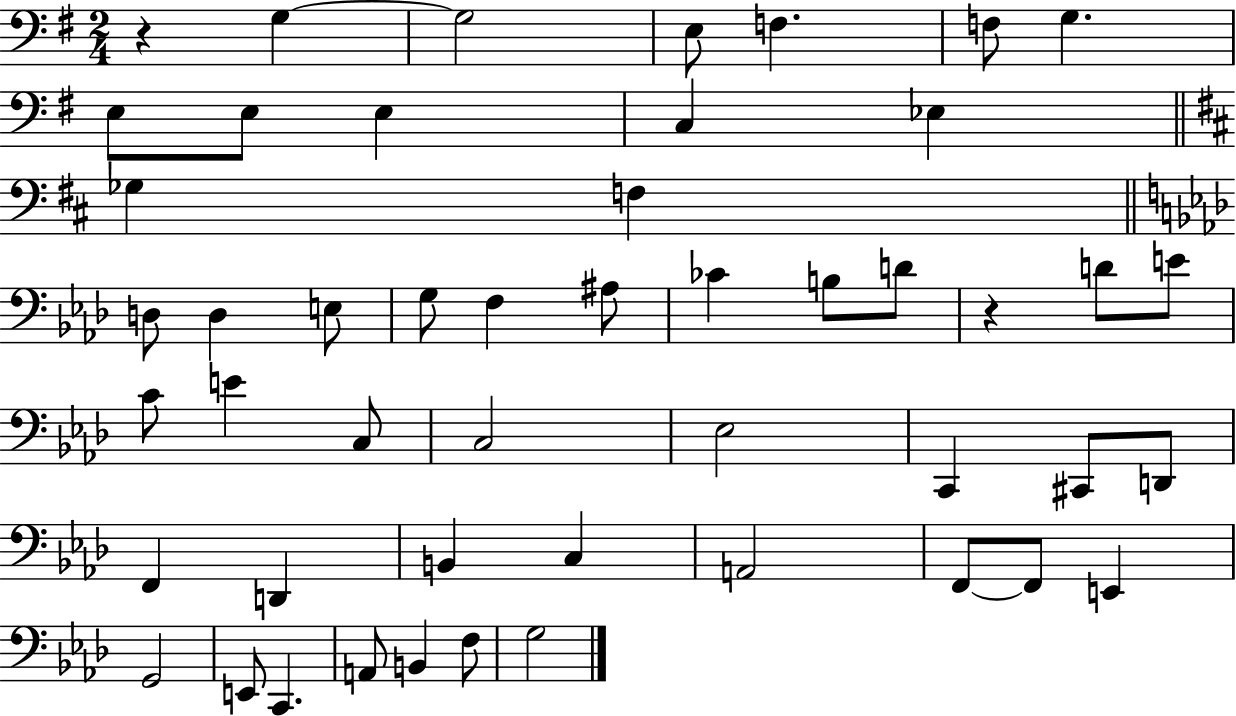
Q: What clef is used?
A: bass